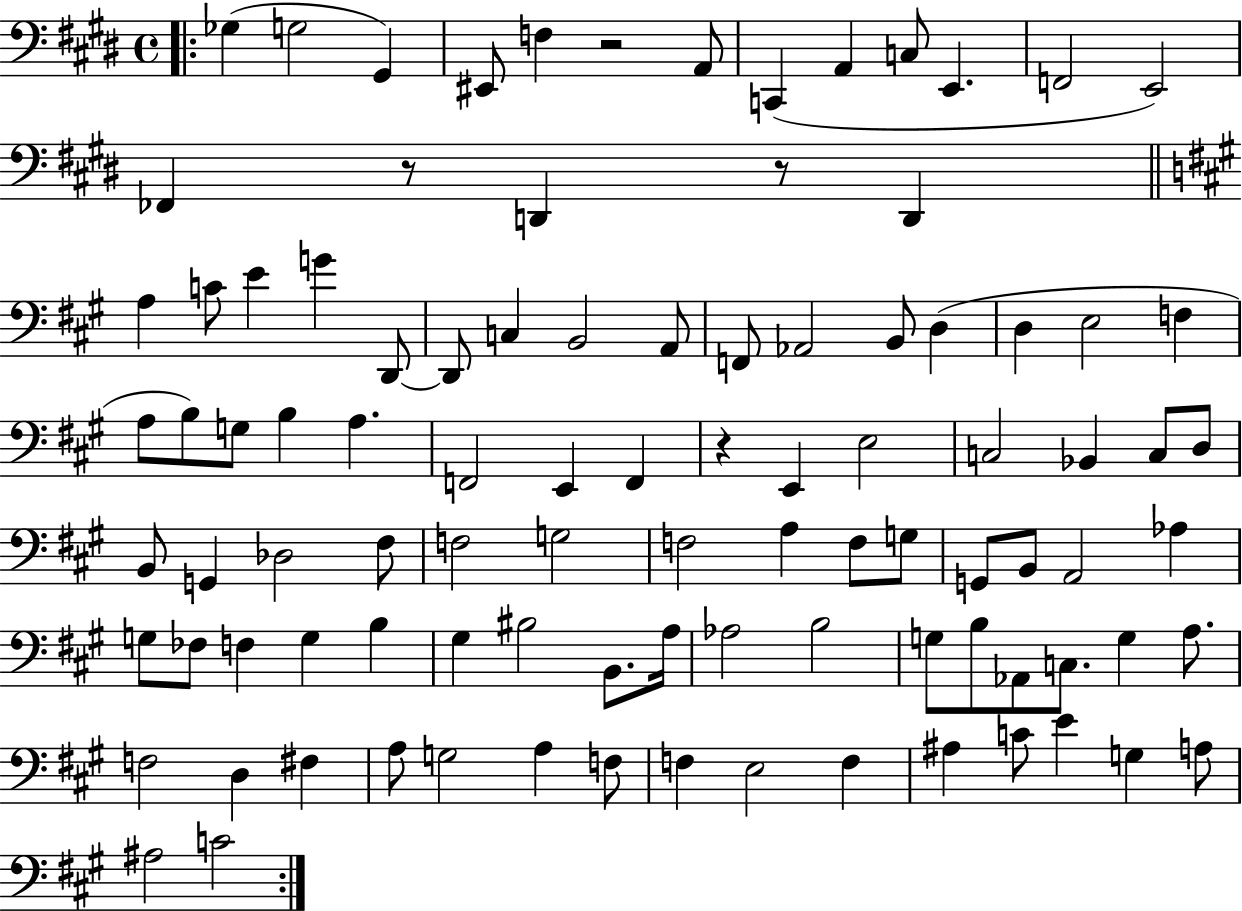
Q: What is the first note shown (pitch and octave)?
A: Gb3